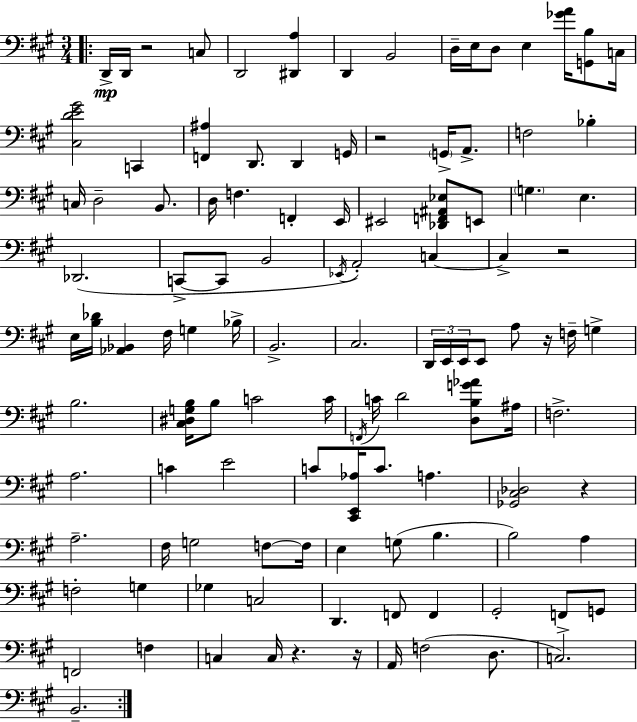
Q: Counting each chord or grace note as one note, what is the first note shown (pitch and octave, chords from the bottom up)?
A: D2